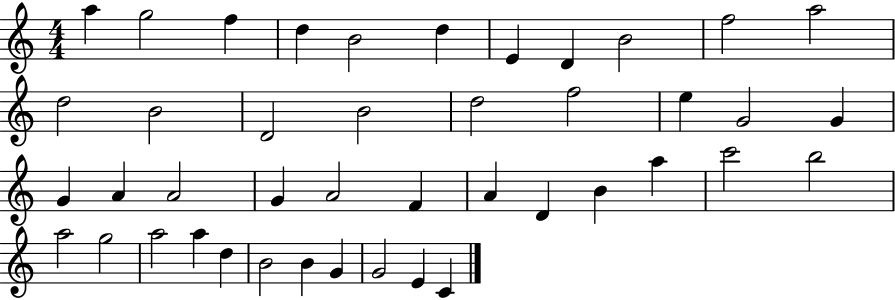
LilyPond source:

{
  \clef treble
  \numericTimeSignature
  \time 4/4
  \key c \major
  a''4 g''2 f''4 | d''4 b'2 d''4 | e'4 d'4 b'2 | f''2 a''2 | \break d''2 b'2 | d'2 b'2 | d''2 f''2 | e''4 g'2 g'4 | \break g'4 a'4 a'2 | g'4 a'2 f'4 | a'4 d'4 b'4 a''4 | c'''2 b''2 | \break a''2 g''2 | a''2 a''4 d''4 | b'2 b'4 g'4 | g'2 e'4 c'4 | \break \bar "|."
}